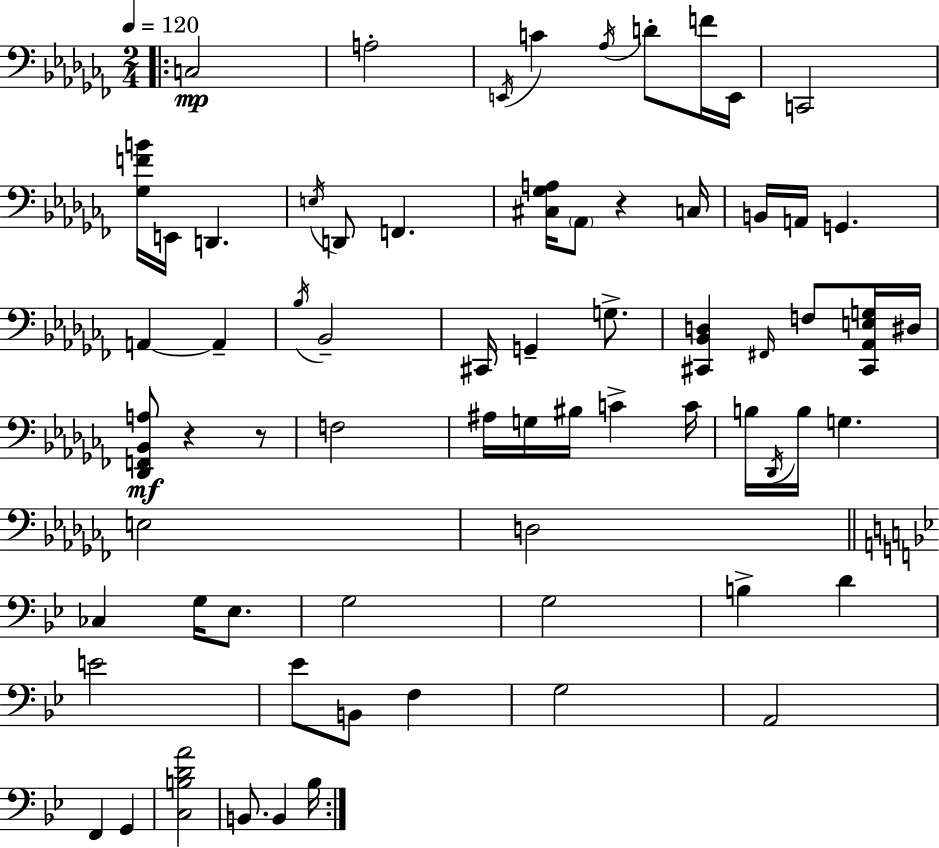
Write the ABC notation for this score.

X:1
T:
M:2/4
L:1/8
Q:1/4=120
K:Abm clef=bass
|: !mp!=C,4 | .=A,4 | {/=E,,/2} =C2 {/A,/2} .=D =F/2 =E,,/2 | =C,,4 |
[G,=F=B]/2 =E,,/2 =D,,3 | {/=E,/2} =D,, =F,,3 | [^C,G,=A,]/2 _A,, z2 =C,/2 | =B,,/2 =A,,/2 =G,,3 |
=A,,2- !tenuto!=A,,2 | {/B,/2} !tenuto!B,,4 | ^C,,/2 !tenuto!=G,,2 !accent!=G,3/2 | [^C,,B,,=D,]2 {^F,,/2} =F, [^C,,A,,=E,=G,]/2 ^D,/2 |
!mf![D,,=F,,B,,=A,] z2 z | =F,4 | ^A,/2 =G,/2 ^B,/2 !accent!=C2 =C/2 | =B,/2 {/D,,/2} =B,/2 =G,3 |
=E,4 | =D,4 ||
K:Bb clef=bass
_C,2 G,/2 E,3/2 | G,4 | G,4 | !accent!=B,2 D2 |
=E4 | E =B,, F,2 | G,4 | A,,4 |
F,,2 G,,2 | [C,=B,DA]4 | =B,,3/2 =B,,2 _B,/2 :|